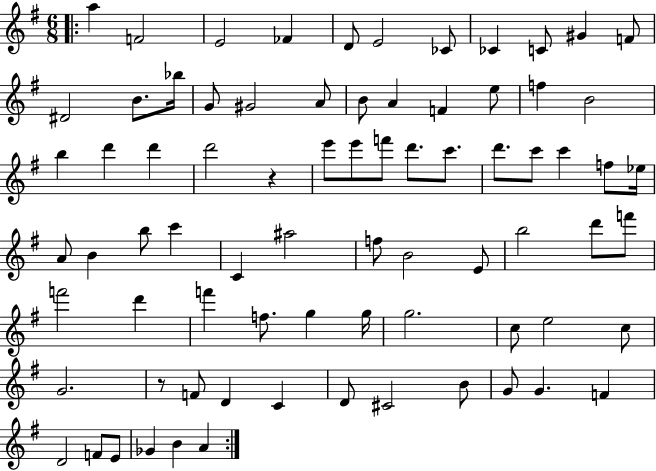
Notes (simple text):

A5/q F4/h E4/h Fb4/q D4/e E4/h Cb4/e Cb4/q C4/e G#4/q F4/e D#4/h B4/e. Bb5/s G4/e G#4/h A4/e B4/e A4/q F4/q E5/e F5/q B4/h B5/q D6/q D6/q D6/h R/q E6/e E6/e F6/e D6/e. C6/e. D6/e. C6/e C6/q F5/e Eb5/s A4/e B4/q B5/e C6/q C4/q A#5/h F5/e B4/h E4/e B5/h D6/e F6/e F6/h D6/q F6/q F5/e. G5/q G5/s G5/h. C5/e E5/h C5/e G4/h. R/e F4/e D4/q C4/q D4/e C#4/h B4/e G4/e G4/q. F4/q D4/h F4/e E4/e Gb4/q B4/q A4/q